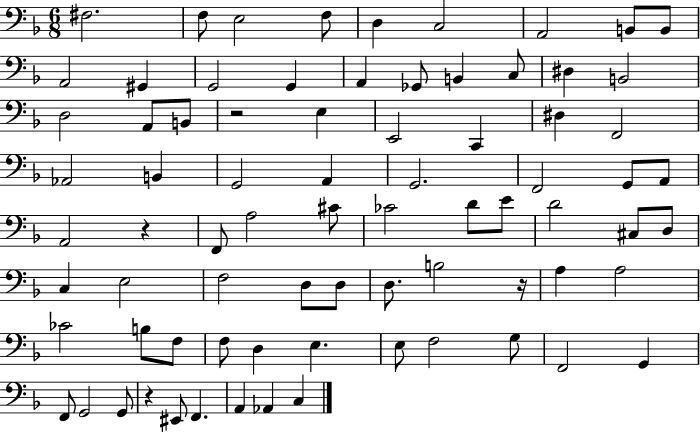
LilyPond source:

{
  \clef bass
  \numericTimeSignature
  \time 6/8
  \key f \major
  fis2. | f8 e2 f8 | d4 c2 | a,2 b,8 b,8 | \break a,2 gis,4 | g,2 g,4 | a,4 ges,8 b,4 c8 | dis4 b,2 | \break d2 a,8 b,8 | r2 e4 | e,2 c,4 | dis4 f,2 | \break aes,2 b,4 | g,2 a,4 | g,2. | f,2 g,8 a,8 | \break a,2 r4 | f,8 a2 cis'8 | ces'2 d'8 e'8 | d'2 cis8 d8 | \break c4 e2 | f2 d8 d8 | d8. b2 r16 | a4 a2 | \break ces'2 b8 f8 | f8 d4 e4. | e8 f2 g8 | f,2 g,4 | \break f,8 g,2 g,8 | r4 eis,8 f,4. | a,4 aes,4 c4 | \bar "|."
}